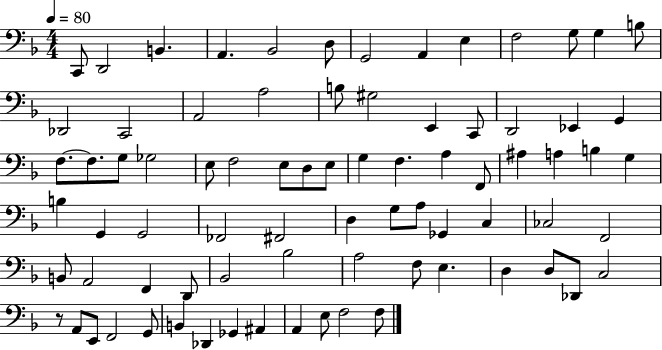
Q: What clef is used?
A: bass